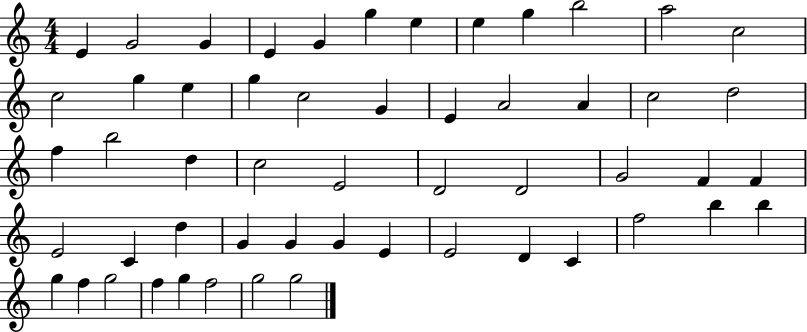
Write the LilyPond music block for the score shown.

{
  \clef treble
  \numericTimeSignature
  \time 4/4
  \key c \major
  e'4 g'2 g'4 | e'4 g'4 g''4 e''4 | e''4 g''4 b''2 | a''2 c''2 | \break c''2 g''4 e''4 | g''4 c''2 g'4 | e'4 a'2 a'4 | c''2 d''2 | \break f''4 b''2 d''4 | c''2 e'2 | d'2 d'2 | g'2 f'4 f'4 | \break e'2 c'4 d''4 | g'4 g'4 g'4 e'4 | e'2 d'4 c'4 | f''2 b''4 b''4 | \break g''4 f''4 g''2 | f''4 g''4 f''2 | g''2 g''2 | \bar "|."
}